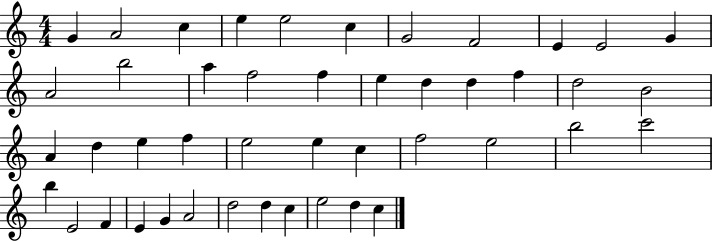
X:1
T:
M:4/4
L:1/8
K:C
G2 A4 c2 | e2 e4 c2 | G4 F4 | E2 E4 G2 |
A4 b4 | a2 f4 f2 | e2 d2 d2 f2 | d4 B4 |
A2 d2 e2 f2 | e4 e2 c2 | f4 e4 | b4 c'4 |
b2 E4 F2 | E2 G2 A4 | d4 d2 c2 | e4 d2 c2 |]